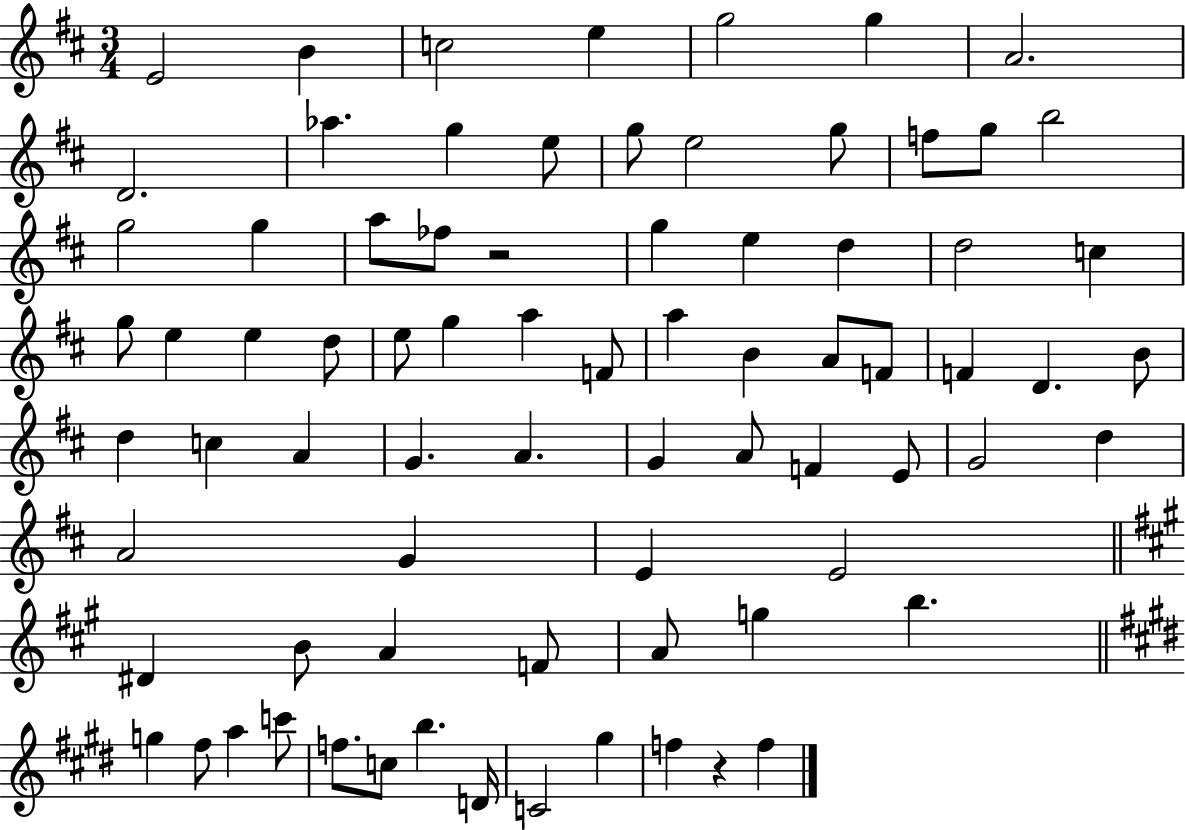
{
  \clef treble
  \numericTimeSignature
  \time 3/4
  \key d \major
  e'2 b'4 | c''2 e''4 | g''2 g''4 | a'2. | \break d'2. | aes''4. g''4 e''8 | g''8 e''2 g''8 | f''8 g''8 b''2 | \break g''2 g''4 | a''8 fes''8 r2 | g''4 e''4 d''4 | d''2 c''4 | \break g''8 e''4 e''4 d''8 | e''8 g''4 a''4 f'8 | a''4 b'4 a'8 f'8 | f'4 d'4. b'8 | \break d''4 c''4 a'4 | g'4. a'4. | g'4 a'8 f'4 e'8 | g'2 d''4 | \break a'2 g'4 | e'4 e'2 | \bar "||" \break \key a \major dis'4 b'8 a'4 f'8 | a'8 g''4 b''4. | \bar "||" \break \key e \major g''4 fis''8 a''4 c'''8 | f''8. c''8 b''4. d'16 | c'2 gis''4 | f''4 r4 f''4 | \break \bar "|."
}